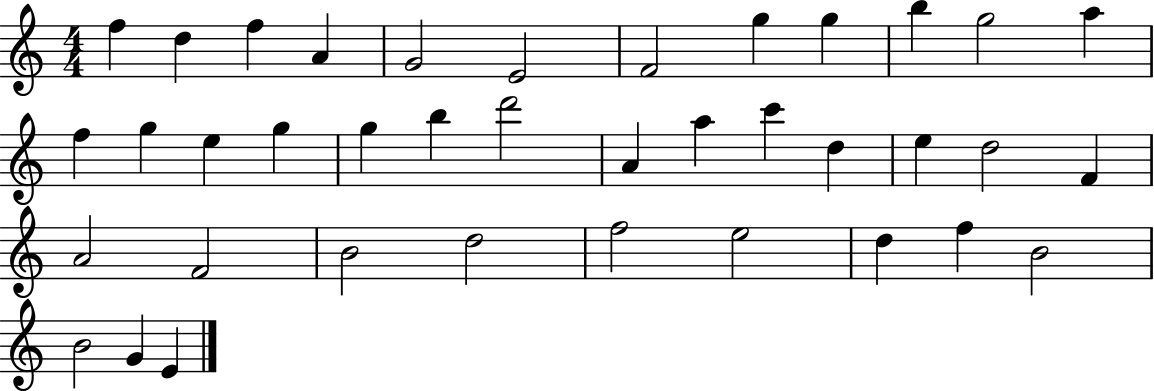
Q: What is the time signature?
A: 4/4